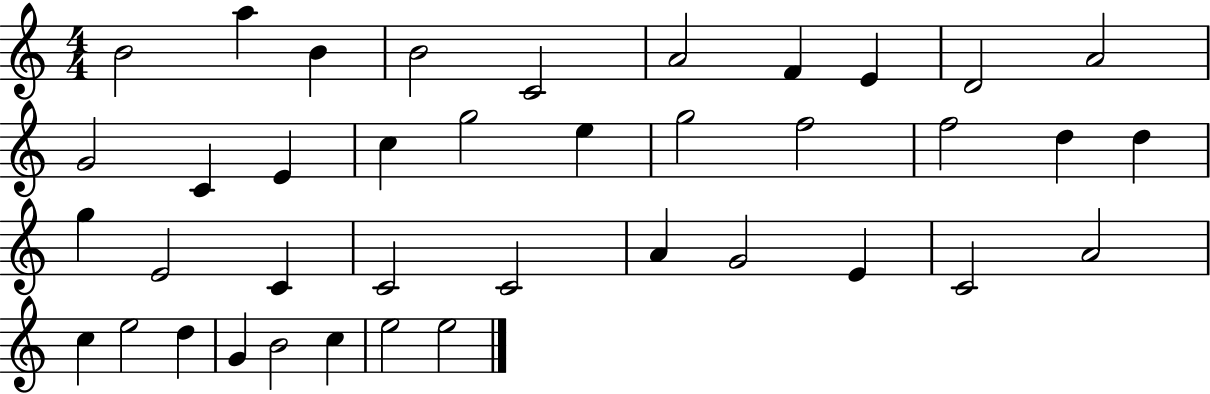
{
  \clef treble
  \numericTimeSignature
  \time 4/4
  \key c \major
  b'2 a''4 b'4 | b'2 c'2 | a'2 f'4 e'4 | d'2 a'2 | \break g'2 c'4 e'4 | c''4 g''2 e''4 | g''2 f''2 | f''2 d''4 d''4 | \break g''4 e'2 c'4 | c'2 c'2 | a'4 g'2 e'4 | c'2 a'2 | \break c''4 e''2 d''4 | g'4 b'2 c''4 | e''2 e''2 | \bar "|."
}